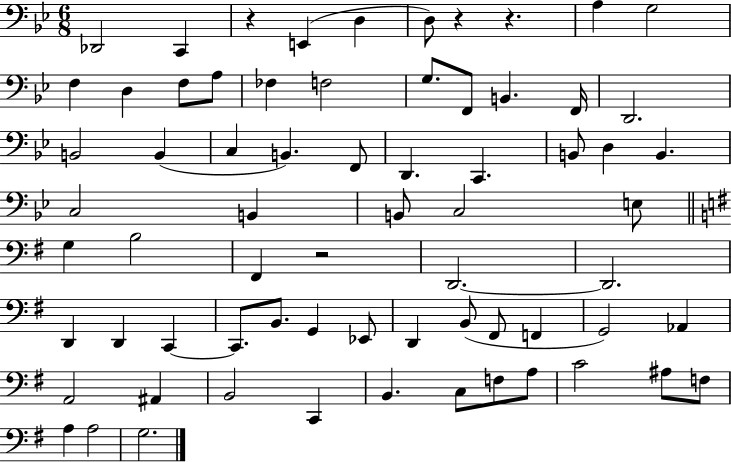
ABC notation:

X:1
T:
M:6/8
L:1/8
K:Bb clef=bass
_D,,4 C,,2 | z2 (=E,,2 D,2 | D,) z2 z3 | A,2 G,4 |
F,2 D,2 F, A, | _F,2 =F,4 | G,3/2 F,, =B,,3 F,,/2 | D,,6 |
=B,,4 (=B,,2 | C,2 =B,,3) F,, | D,,3 C,,3 | =B,, D,2 =B,,3 |
C,4 =B,,2 | =B,, C,4 =E, ||
K:Em clef=bass
G,2 B,4 | F,,2 z4 | D,,6- | D,,6 |
D,,2 D,,2 C,,2- | C,,3/2 B,,3/2 G,,2 _E,, | D,,2 (B,, F,, =F,,2 | G,,4) _A,,2 |
A,,4 ^A,,2 | B,,4 C,,2 | B,,3 C, =F, A, | C4 ^A, =F, |
A,2 A,4 | G,6 |]